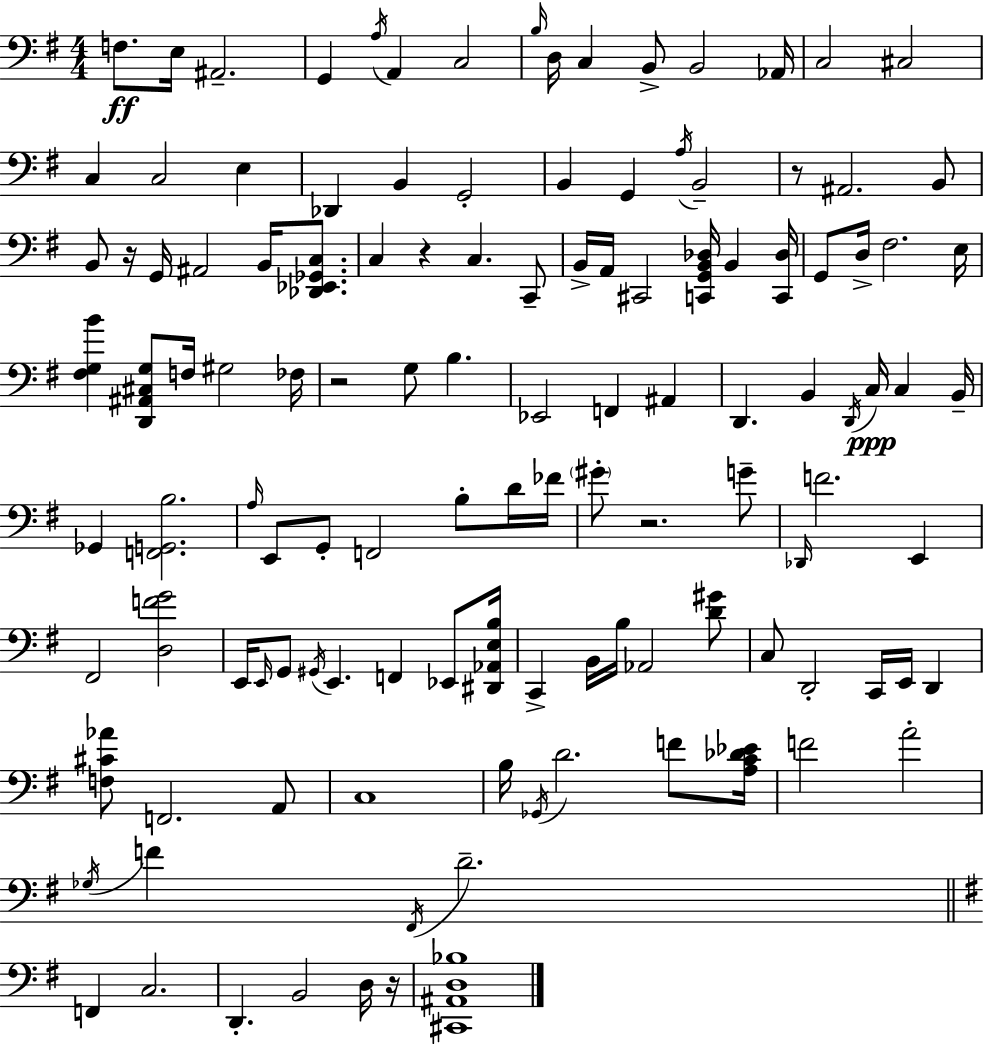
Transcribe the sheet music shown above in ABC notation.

X:1
T:
M:4/4
L:1/8
K:G clef=bass
!ff!=F,3/2 E,/2 !tenuto!^A,,6 | G,,2 {/A,/2} A,,2 C,4 | {B,/2} D,/2 C,2 !accent!B,, B,,4 _A,,/2 | C,4 ^C,4 |
C,2 C,4 E,2 | _D,,2 B,,2 .G,,4 | B,,2 G,,2 {/A,/2} !tenuto!B,,4 | z ^A,,6 B,, |
B,, z/2 G,,/2 ^A,,4 B,,/2 [_D,,_E,,_G,,C,]3/2 | C,2 z2 C,3 !tenuto!C,, | !accent!B,,/2 A,,/2 ^C,,4 [=C,,G,,B,,_D,]/2 B,,2 [=C,,_D,]/2 | G,, !accent!D,/2 F,6 E,/2 |
[F,G,B]2 [D,,^A,,^C,G,] =F,/2 ^G,4 _F,/2 | z4 G, B,3 | _E,,4 =F,,2 ^A,,2 | D,,3 B,,2 {/D,,/2} !ppp!C,/2 C,2 !tenuto!B,,/2 |
_G,,2 [=F,,=G,,B,]6 | {A,/2} E,, .G,, =F,,4 .B, D/2 _F/2 | .^G z6 !tenuto!=G | {_D,,/2} =F6 E,,2 |
F,,4 [D,=FG]4 | E,,/2 {E,,/2} G,, {/^G,,/2} E,,3 =F,,2 _E,, [^D,,_A,,=E,B,]/2 | !accent!C,,2 B,,/2 B,/2 _A,,4 [D^G] | C, .D,,4 C,,/2 E,,/2 D,,2 |
[=F,^C_A] =F,,6 =A,, | C,8 | B,/2 {/_G,,/2} D6 =F [A,C_D_E]/2 | =F4 .A4 |
{/_G,/2} =F2 {/^F,,/2} !tenuto!D6 ||
K:G clef=bass
=F,,2 C,6 | .D,,3 B,,4 D,/2 z/2 | [^C,,^A,,D,_B,]8 |]